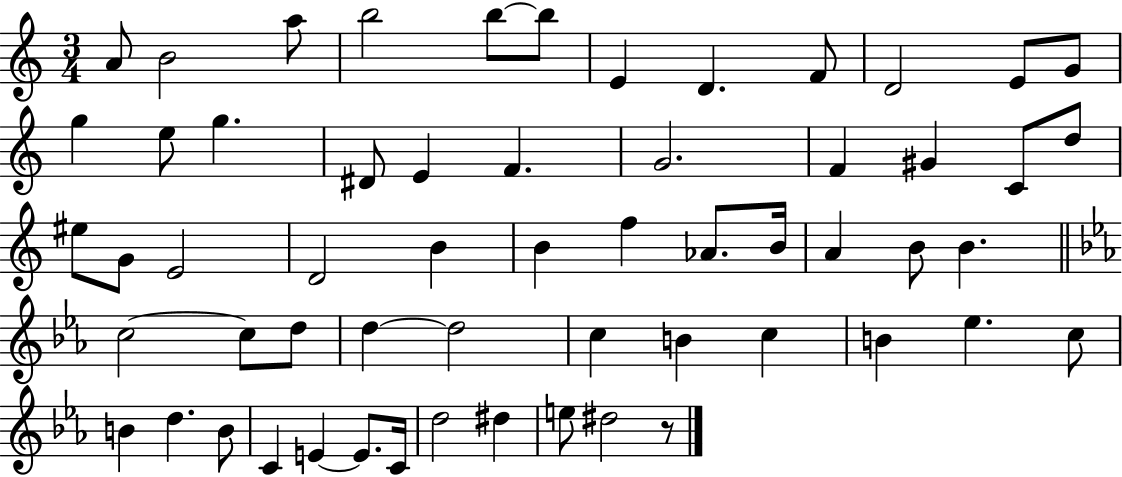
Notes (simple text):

A4/e B4/h A5/e B5/h B5/e B5/e E4/q D4/q. F4/e D4/h E4/e G4/e G5/q E5/e G5/q. D#4/e E4/q F4/q. G4/h. F4/q G#4/q C4/e D5/e E#5/e G4/e E4/h D4/h B4/q B4/q F5/q Ab4/e. B4/s A4/q B4/e B4/q. C5/h C5/e D5/e D5/q D5/h C5/q B4/q C5/q B4/q Eb5/q. C5/e B4/q D5/q. B4/e C4/q E4/q E4/e. C4/s D5/h D#5/q E5/e D#5/h R/e